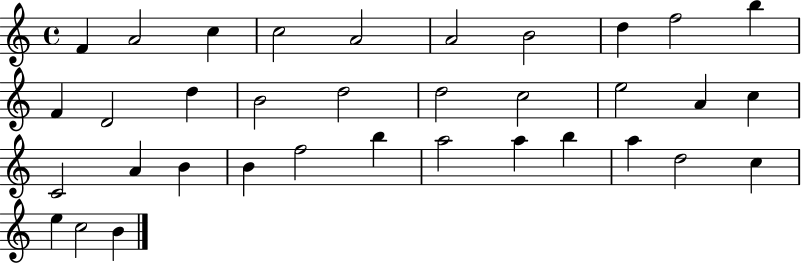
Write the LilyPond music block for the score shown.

{
  \clef treble
  \time 4/4
  \defaultTimeSignature
  \key c \major
  f'4 a'2 c''4 | c''2 a'2 | a'2 b'2 | d''4 f''2 b''4 | \break f'4 d'2 d''4 | b'2 d''2 | d''2 c''2 | e''2 a'4 c''4 | \break c'2 a'4 b'4 | b'4 f''2 b''4 | a''2 a''4 b''4 | a''4 d''2 c''4 | \break e''4 c''2 b'4 | \bar "|."
}